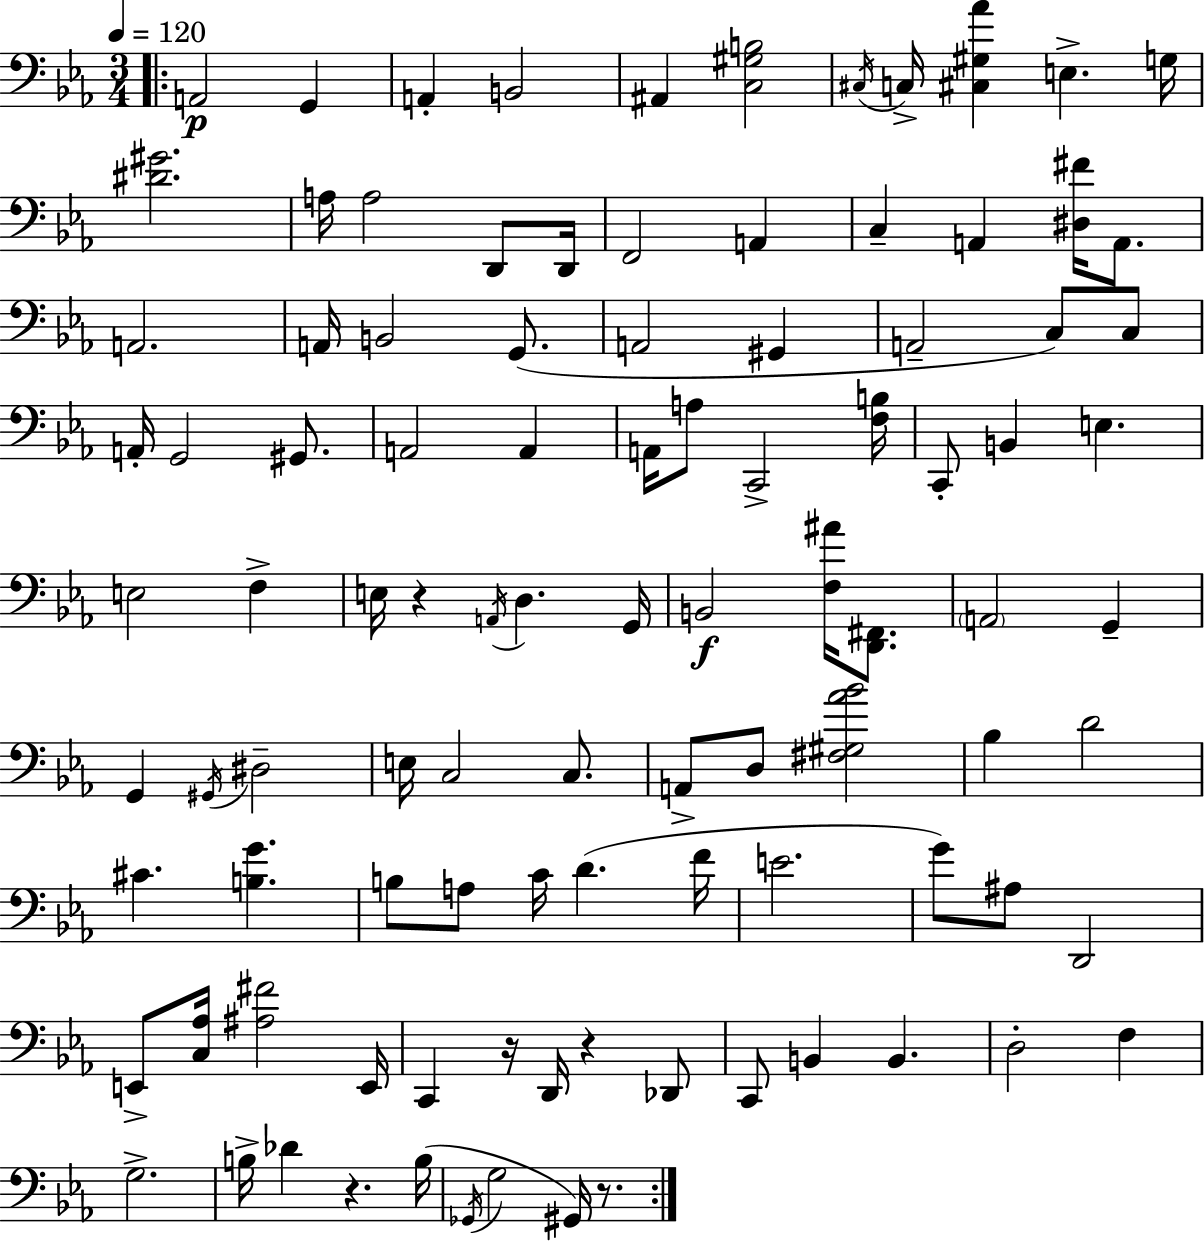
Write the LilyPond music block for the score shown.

{
  \clef bass
  \numericTimeSignature
  \time 3/4
  \key ees \major
  \tempo 4 = 120
  \repeat volta 2 { \bar ".|:" a,2\p g,4 | a,4-. b,2 | ais,4 <c gis b>2 | \acciaccatura { cis16 } c16-> <cis gis aes'>4 e4.-> g16 | \break <dis' gis'>2. | a16 a2 d,8 d,16 | f,2 a,4 | c4-- a,4 <dis fis'>16 a,8. | \break a,2. | a,16 b,2 g,8.( | a,2 gis,4 | a,2-- c8) c8 | \break a,16-. g,2 gis,8. | a,2 a,4 | a,16 a8 c,2-> <f b>16 | c,8-. b,4 e4. | \break e2 f4-> | e16 r4 \acciaccatura { a,16 } d4. g,16 | b,2\f <f ais'>16 <d, fis,>8. | \parenthesize a,2 g,4-- | \break g,4 \acciaccatura { gis,16 } dis2-- | e16 c2 c8. | a,8-> d8 <fis gis aes' bes'>2 | bes4 d'2 | \break cis'4. <b g'>4. | b8 a8 c'16 d'4.( f'16 | e'2. | g'8) ais8 d,2 | \break e,8-> <c aes>16 <ais fis'>2 e,16 | c,4 r16 d,16 r4 des,8 | c,8 b,4 b,4. | d2-. f4 | \break g2.-> | b16-> des'4 r4. b16( | \acciaccatura { ges,16 } g2 gis,16) r8. | }
}